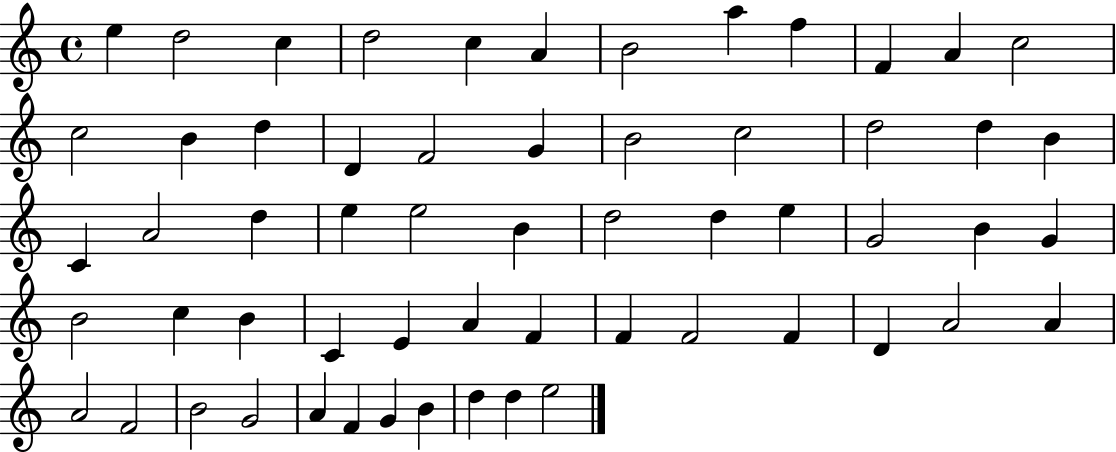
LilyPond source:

{
  \clef treble
  \time 4/4
  \defaultTimeSignature
  \key c \major
  e''4 d''2 c''4 | d''2 c''4 a'4 | b'2 a''4 f''4 | f'4 a'4 c''2 | \break c''2 b'4 d''4 | d'4 f'2 g'4 | b'2 c''2 | d''2 d''4 b'4 | \break c'4 a'2 d''4 | e''4 e''2 b'4 | d''2 d''4 e''4 | g'2 b'4 g'4 | \break b'2 c''4 b'4 | c'4 e'4 a'4 f'4 | f'4 f'2 f'4 | d'4 a'2 a'4 | \break a'2 f'2 | b'2 g'2 | a'4 f'4 g'4 b'4 | d''4 d''4 e''2 | \break \bar "|."
}